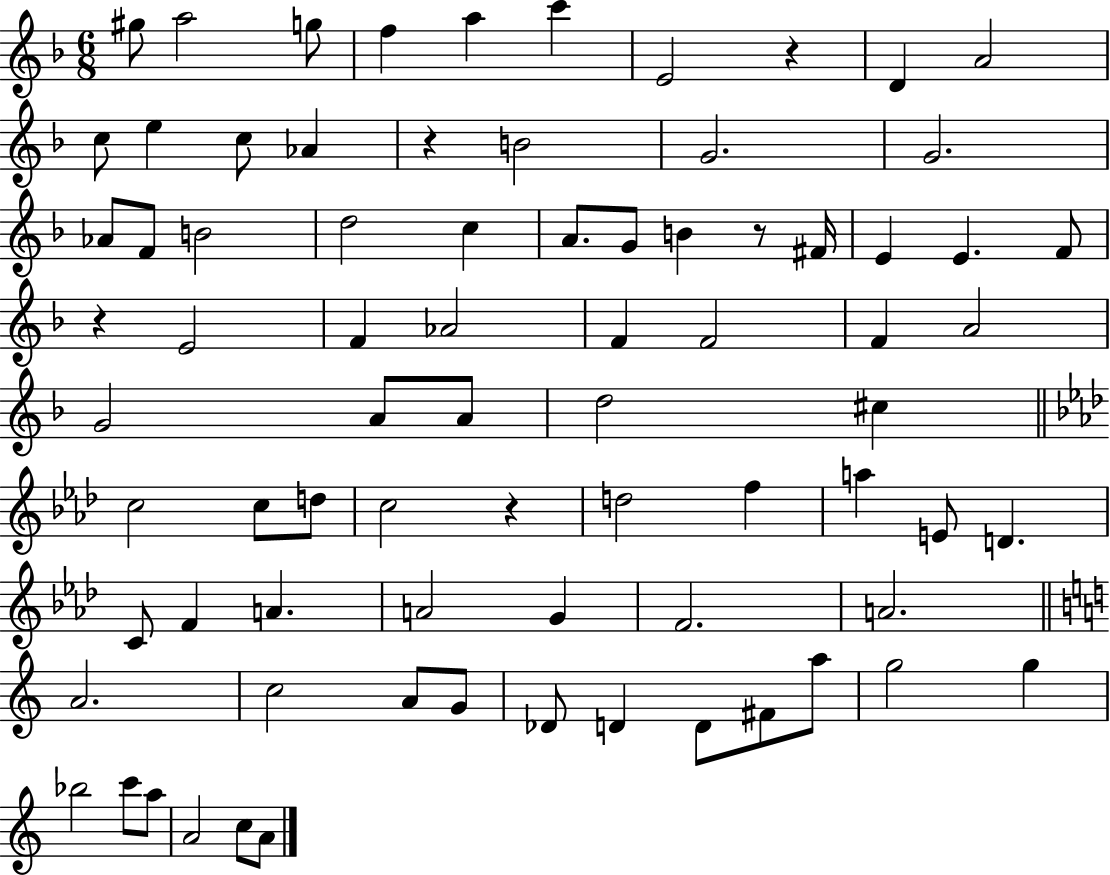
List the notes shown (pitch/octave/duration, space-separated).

G#5/e A5/h G5/e F5/q A5/q C6/q E4/h R/q D4/q A4/h C5/e E5/q C5/e Ab4/q R/q B4/h G4/h. G4/h. Ab4/e F4/e B4/h D5/h C5/q A4/e. G4/e B4/q R/e F#4/s E4/q E4/q. F4/e R/q E4/h F4/q Ab4/h F4/q F4/h F4/q A4/h G4/h A4/e A4/e D5/h C#5/q C5/h C5/e D5/e C5/h R/q D5/h F5/q A5/q E4/e D4/q. C4/e F4/q A4/q. A4/h G4/q F4/h. A4/h. A4/h. C5/h A4/e G4/e Db4/e D4/q D4/e F#4/e A5/e G5/h G5/q Bb5/h C6/e A5/e A4/h C5/e A4/e